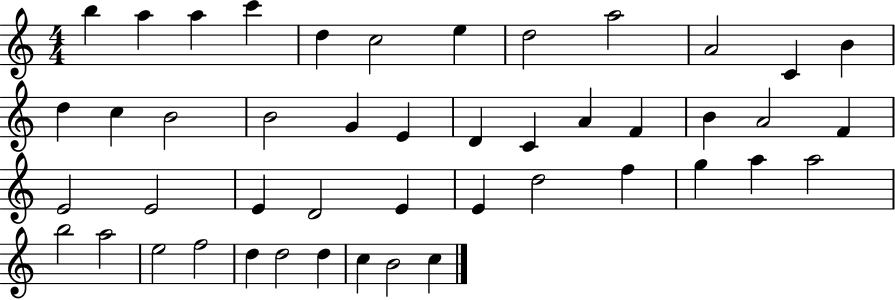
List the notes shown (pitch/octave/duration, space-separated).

B5/q A5/q A5/q C6/q D5/q C5/h E5/q D5/h A5/h A4/h C4/q B4/q D5/q C5/q B4/h B4/h G4/q E4/q D4/q C4/q A4/q F4/q B4/q A4/h F4/q E4/h E4/h E4/q D4/h E4/q E4/q D5/h F5/q G5/q A5/q A5/h B5/h A5/h E5/h F5/h D5/q D5/h D5/q C5/q B4/h C5/q